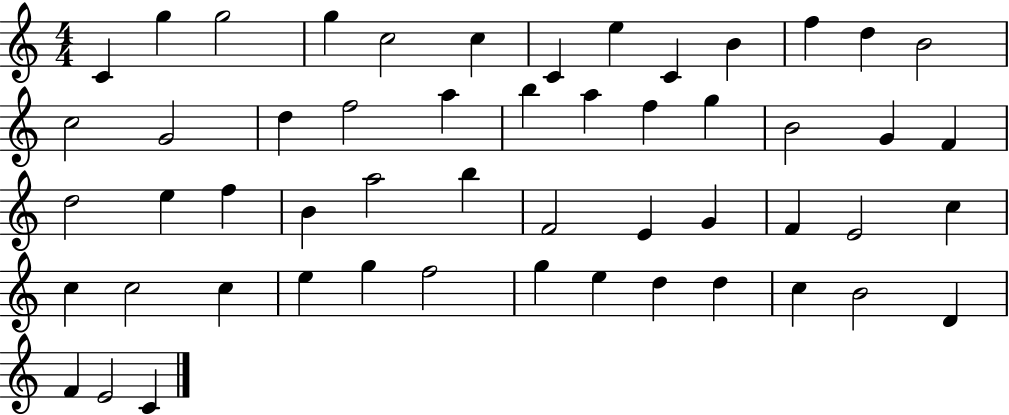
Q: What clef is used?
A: treble